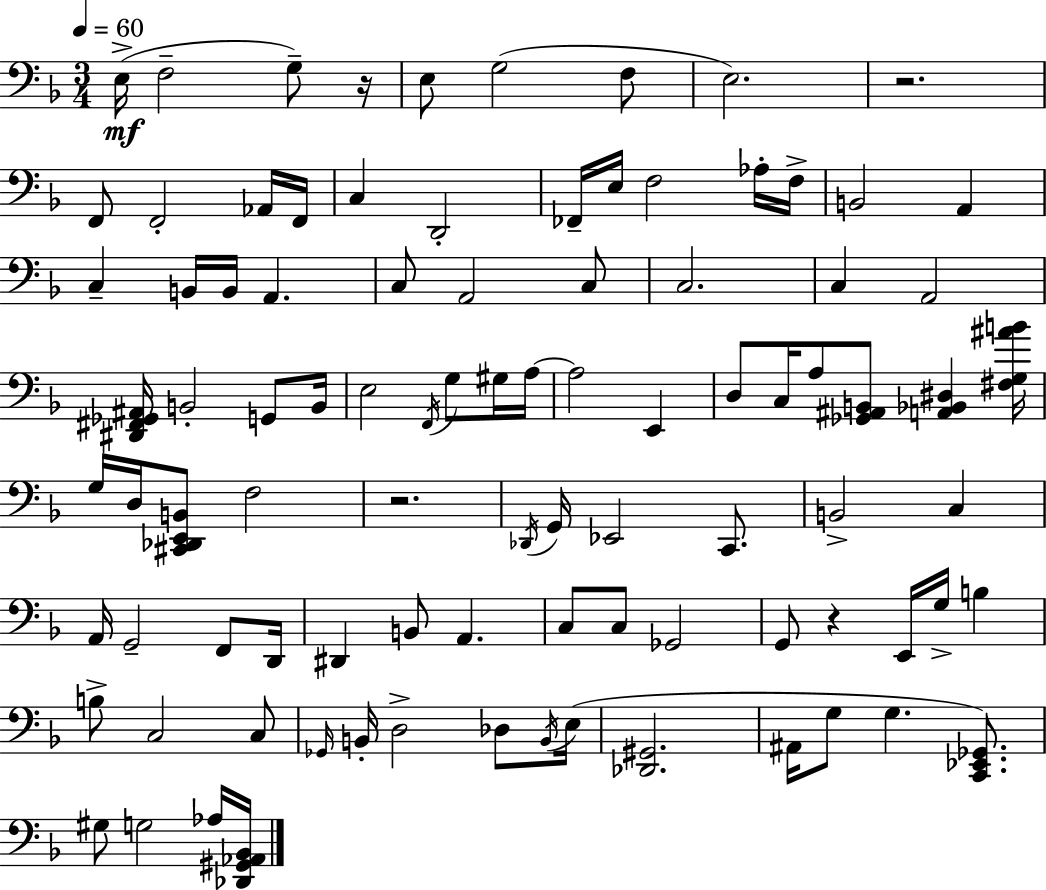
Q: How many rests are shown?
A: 4